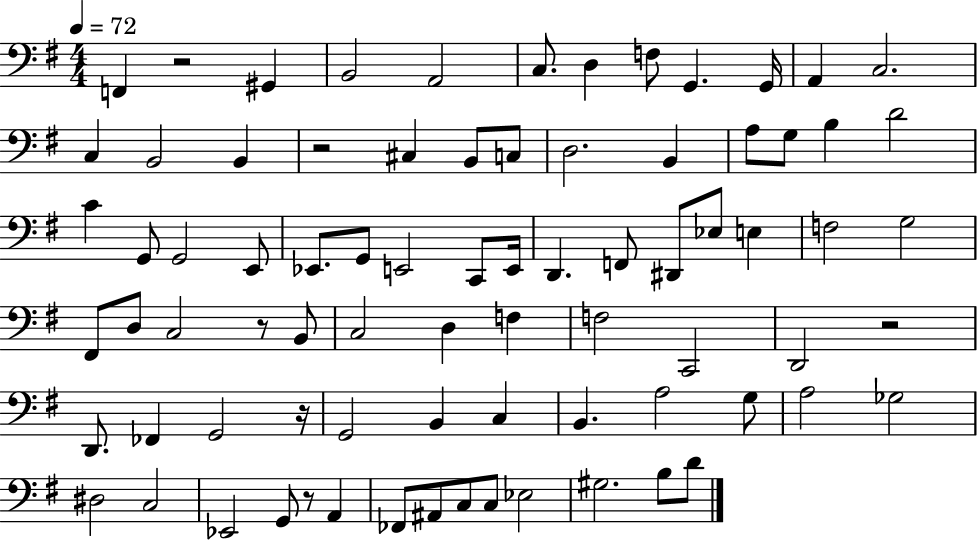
{
  \clef bass
  \numericTimeSignature
  \time 4/4
  \key g \major
  \tempo 4 = 72
  f,4 r2 gis,4 | b,2 a,2 | c8. d4 f8 g,4. g,16 | a,4 c2. | \break c4 b,2 b,4 | r2 cis4 b,8 c8 | d2. b,4 | a8 g8 b4 d'2 | \break c'4 g,8 g,2 e,8 | ees,8. g,8 e,2 c,8 e,16 | d,4. f,8 dis,8 ees8 e4 | f2 g2 | \break fis,8 d8 c2 r8 b,8 | c2 d4 f4 | f2 c,2 | d,2 r2 | \break d,8. fes,4 g,2 r16 | g,2 b,4 c4 | b,4. a2 g8 | a2 ges2 | \break dis2 c2 | ees,2 g,8 r8 a,4 | fes,8 ais,8 c8 c8 ees2 | gis2. b8 d'8 | \break \bar "|."
}